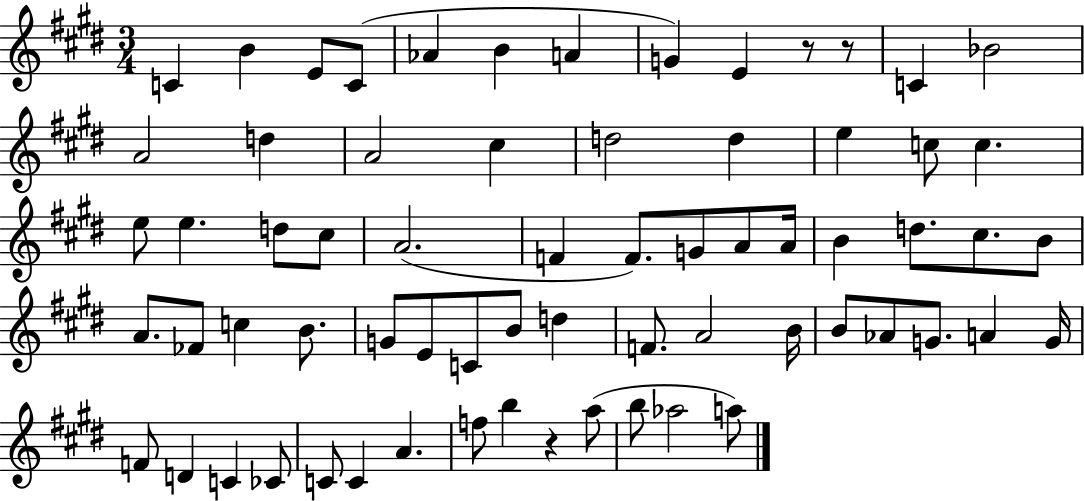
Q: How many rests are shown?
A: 3